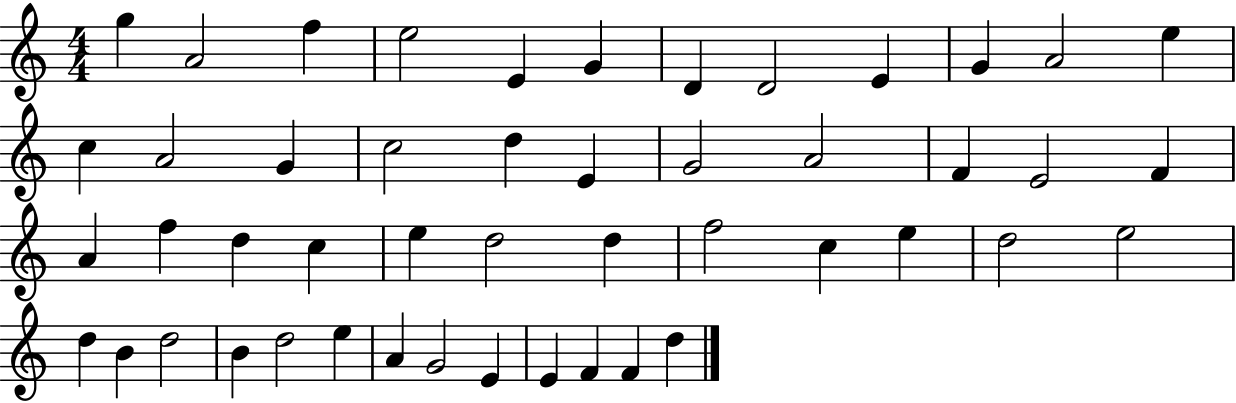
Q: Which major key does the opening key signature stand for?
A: C major